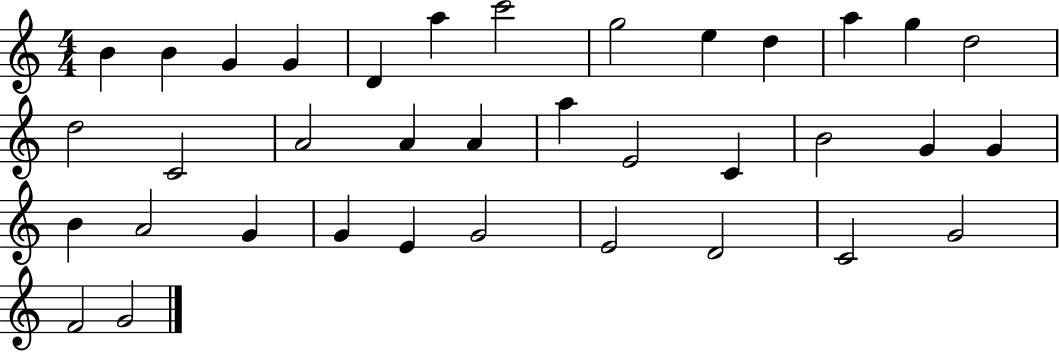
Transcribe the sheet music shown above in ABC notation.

X:1
T:
M:4/4
L:1/8
K:C
B2 B2 G2 G2 | D2 a2 c'4 | g4 e2 d2 | a2 g2 d4 |
d4 C4 | A4 A2 A2 | a2 E4 C2 | B4 G2 G2 |
B2 A4 G2 | G2 E2 G4 | E4 D4 | C4 G4 |
F4 G4 |]